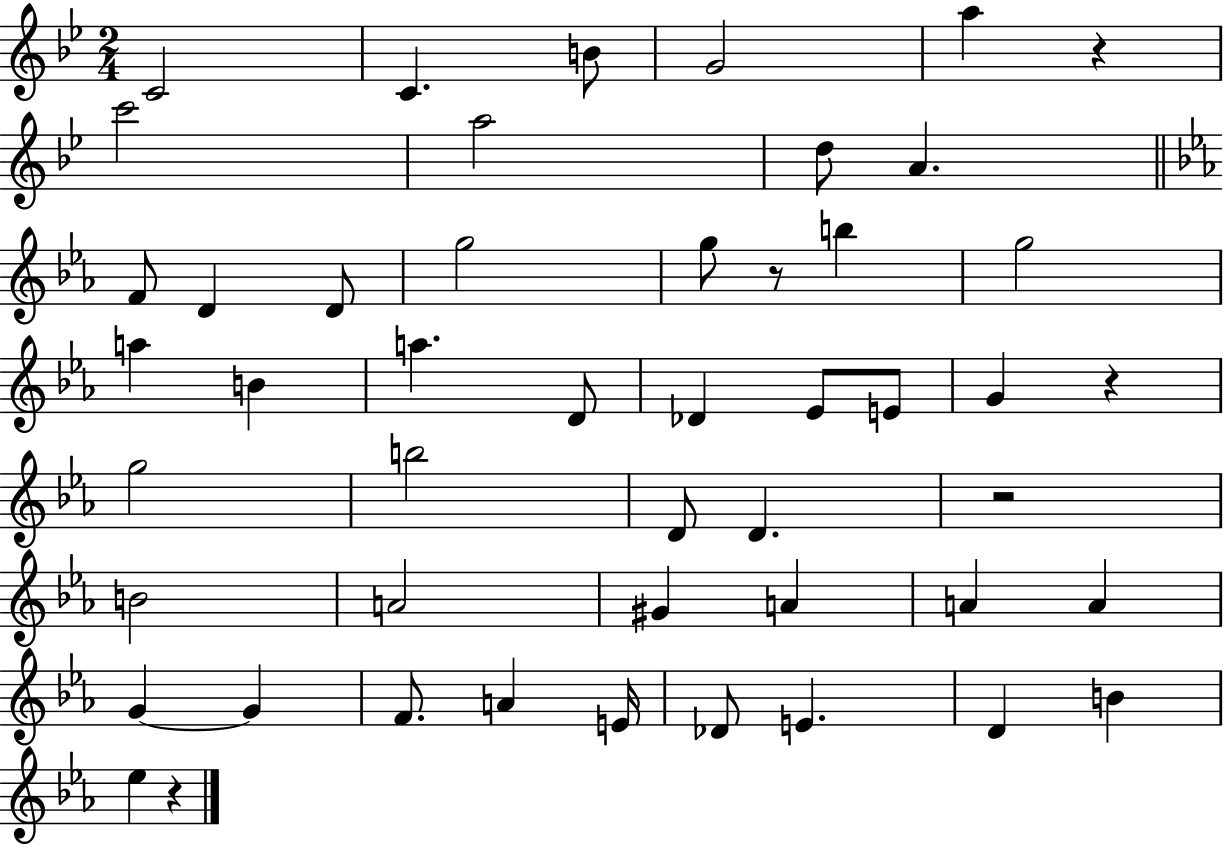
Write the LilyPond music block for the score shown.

{
  \clef treble
  \numericTimeSignature
  \time 2/4
  \key bes \major
  c'2 | c'4. b'8 | g'2 | a''4 r4 | \break c'''2 | a''2 | d''8 a'4. | \bar "||" \break \key ees \major f'8 d'4 d'8 | g''2 | g''8 r8 b''4 | g''2 | \break a''4 b'4 | a''4. d'8 | des'4 ees'8 e'8 | g'4 r4 | \break g''2 | b''2 | d'8 d'4. | r2 | \break b'2 | a'2 | gis'4 a'4 | a'4 a'4 | \break g'4~ g'4 | f'8. a'4 e'16 | des'8 e'4. | d'4 b'4 | \break ees''4 r4 | \bar "|."
}